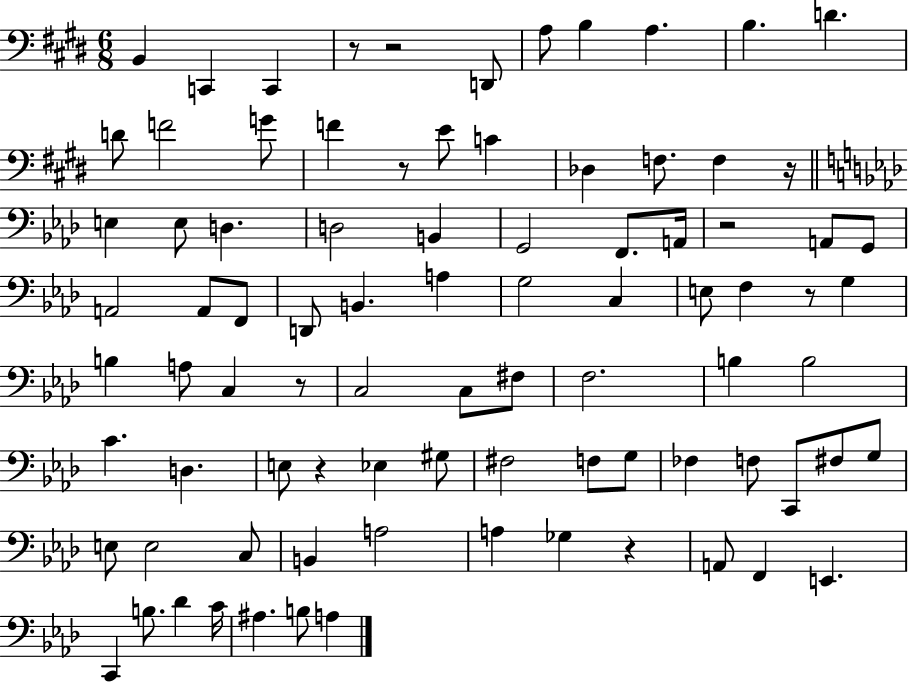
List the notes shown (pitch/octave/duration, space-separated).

B2/q C2/q C2/q R/e R/h D2/e A3/e B3/q A3/q. B3/q. D4/q. D4/e F4/h G4/e F4/q R/e E4/e C4/q Db3/q F3/e. F3/q R/s E3/q E3/e D3/q. D3/h B2/q G2/h F2/e. A2/s R/h A2/e G2/e A2/h A2/e F2/e D2/e B2/q. A3/q G3/h C3/q E3/e F3/q R/e G3/q B3/q A3/e C3/q R/e C3/h C3/e F#3/e F3/h. B3/q B3/h C4/q. D3/q. E3/e R/q Eb3/q G#3/e F#3/h F3/e G3/e Fb3/q F3/e C2/e F#3/e G3/e E3/e E3/h C3/e B2/q A3/h A3/q Gb3/q R/q A2/e F2/q E2/q. C2/q B3/e. Db4/q C4/s A#3/q. B3/e A3/q